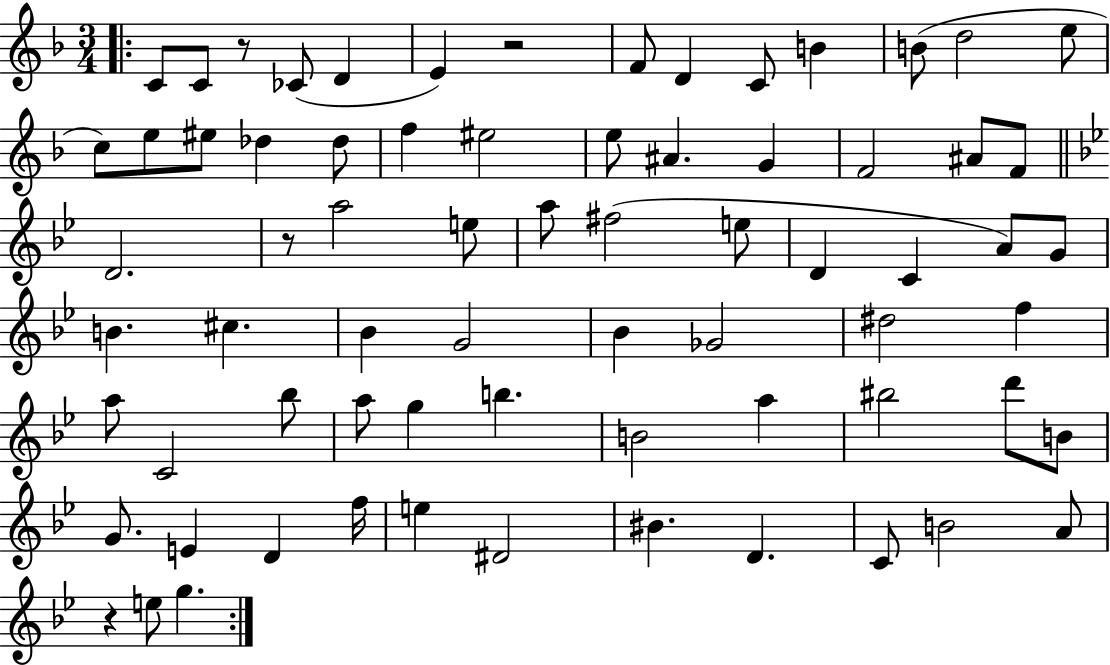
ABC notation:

X:1
T:
M:3/4
L:1/8
K:F
|: C C z (_C D2 | E2) z4 | F D2 C =B2 | (=B d4 e |
c) e ^e _d2 _d | f2 ^e4 | e ^A3 G2 | F4 ^A F ||
K:Bb
D6 | z a4 =e | a (^f4 =e | D2 C2 A) G |
=B3 ^c3 | B2 G4 | B2 _G4 | ^d4 f2 |
a C4 b | a g2 =b3 | =B4 a2 | ^b4 d' =B |
G3/2 =E2 D2 f/2 | =e2 ^D4 | ^B3 D3 | C =B4 A |
z2 =e g3 :|